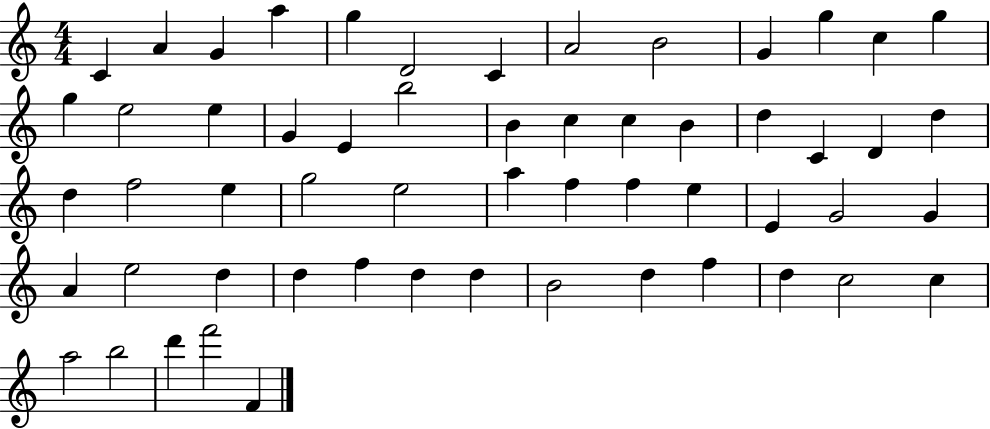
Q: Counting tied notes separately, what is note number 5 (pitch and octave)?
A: G5